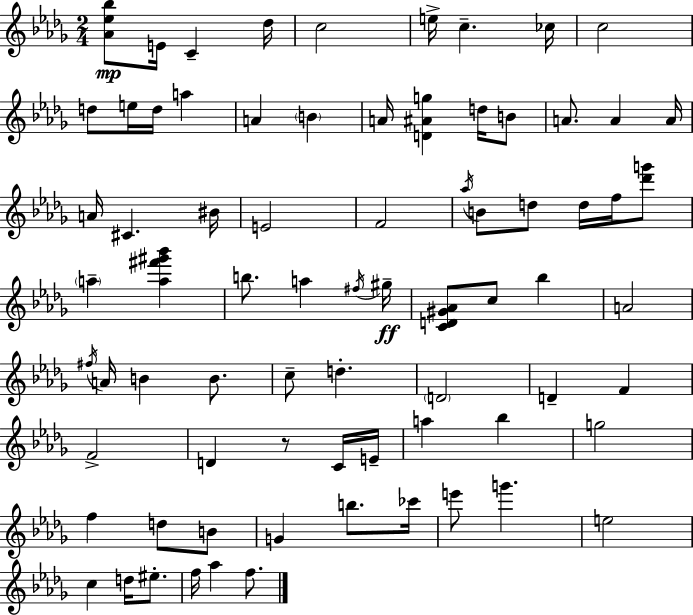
[Ab4,Eb5,Bb5]/e E4/s C4/q Db5/s C5/h E5/s C5/q. Cb5/s C5/h D5/e E5/s D5/s A5/q A4/q B4/q A4/s [D4,A#4,G5]/q D5/s B4/e A4/e. A4/q A4/s A4/s C#4/q. B#4/s E4/h F4/h {Ab5/s} B4/e D5/e D5/s F5/s [Db6,G6]/e A5/q [A5,F#6,G#6,Bb6]/q B5/e. A5/q {F#5/s} G#5/s [C4,D4,G#4,Ab4]/e C5/e Bb5/q A4/h {F#5/s} A4/s B4/q B4/e. C5/e D5/q. D4/h D4/q F4/q F4/h D4/q R/e C4/s E4/s A5/q Bb5/q G5/h F5/q D5/e B4/e G4/q B5/e. Cb6/s E6/e G6/q. E5/h C5/q D5/s E#5/e. F5/s Ab5/q F5/e.